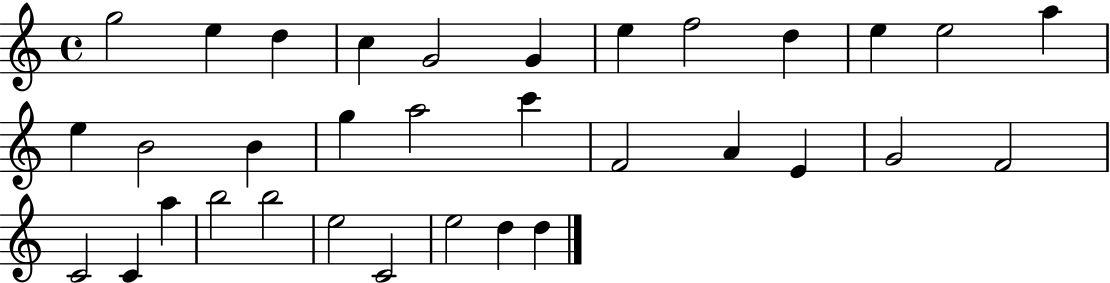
{
  \clef treble
  \time 4/4
  \defaultTimeSignature
  \key c \major
  g''2 e''4 d''4 | c''4 g'2 g'4 | e''4 f''2 d''4 | e''4 e''2 a''4 | \break e''4 b'2 b'4 | g''4 a''2 c'''4 | f'2 a'4 e'4 | g'2 f'2 | \break c'2 c'4 a''4 | b''2 b''2 | e''2 c'2 | e''2 d''4 d''4 | \break \bar "|."
}